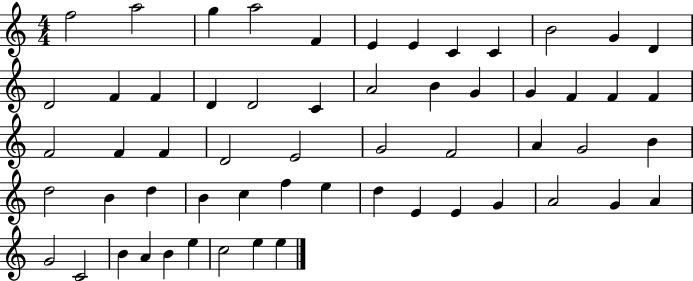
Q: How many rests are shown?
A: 0